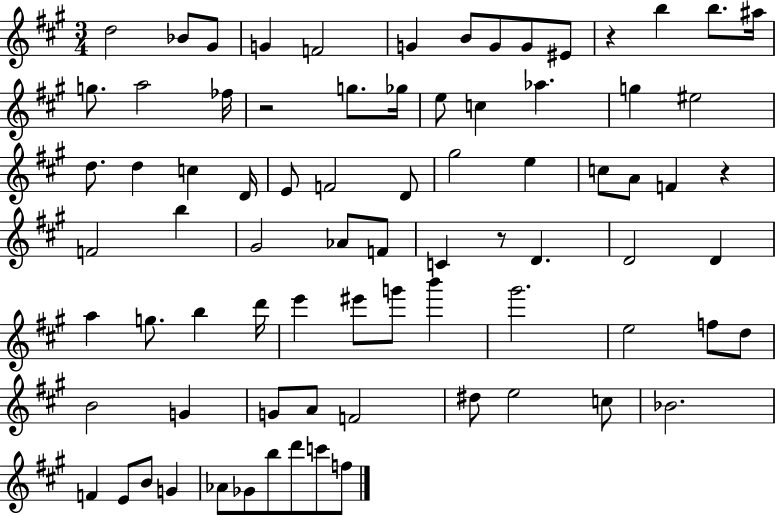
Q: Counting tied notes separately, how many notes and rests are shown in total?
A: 79